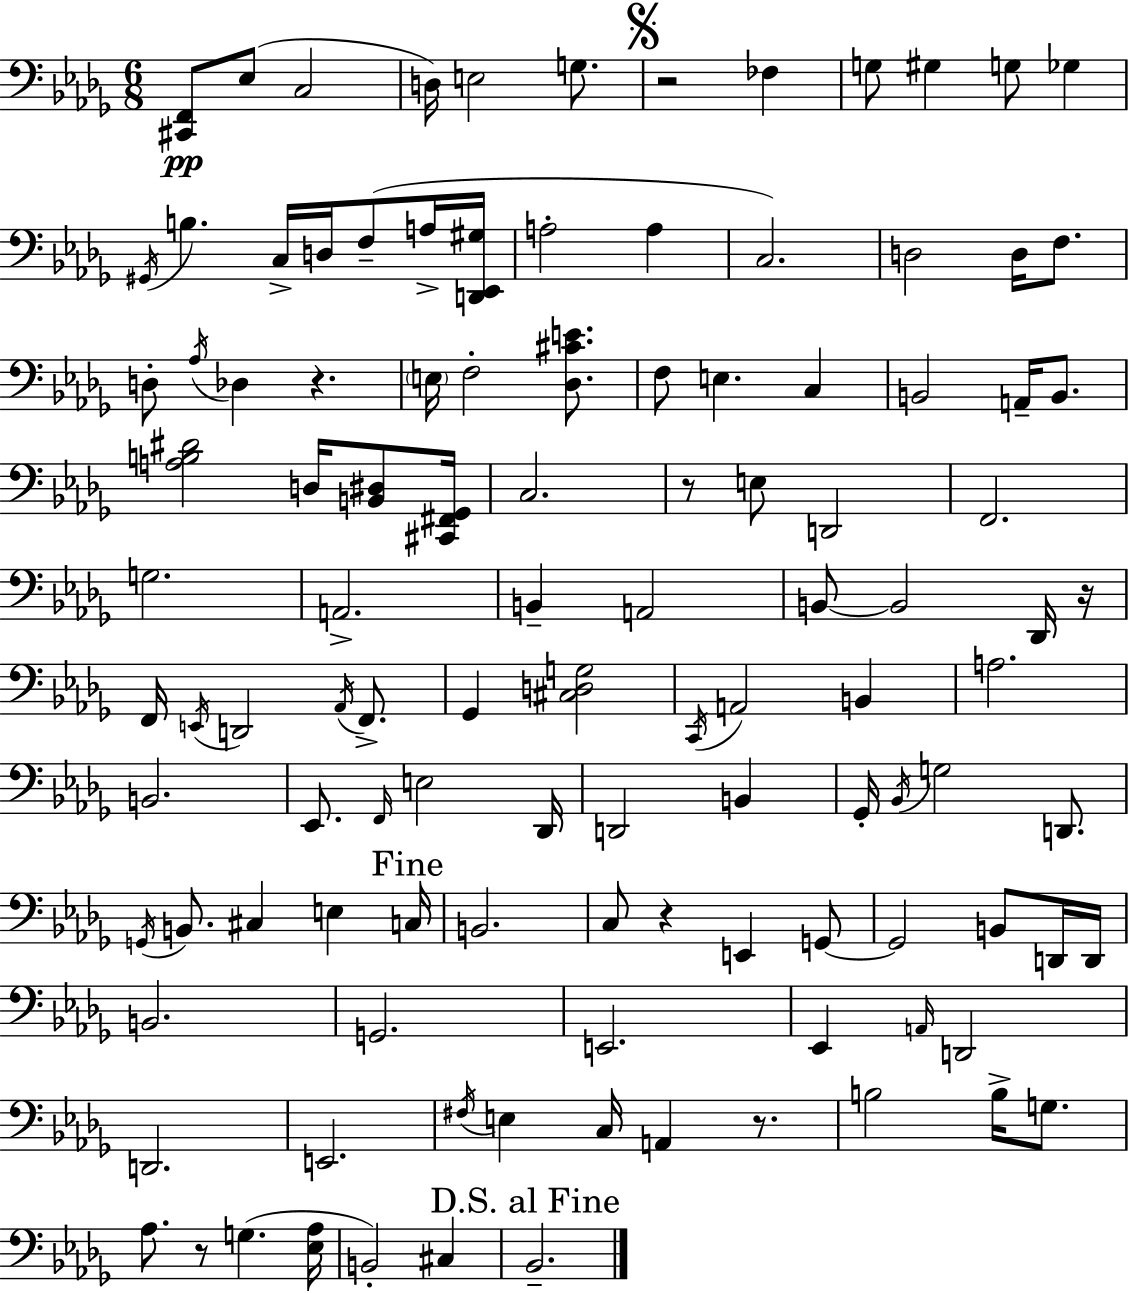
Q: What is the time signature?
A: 6/8